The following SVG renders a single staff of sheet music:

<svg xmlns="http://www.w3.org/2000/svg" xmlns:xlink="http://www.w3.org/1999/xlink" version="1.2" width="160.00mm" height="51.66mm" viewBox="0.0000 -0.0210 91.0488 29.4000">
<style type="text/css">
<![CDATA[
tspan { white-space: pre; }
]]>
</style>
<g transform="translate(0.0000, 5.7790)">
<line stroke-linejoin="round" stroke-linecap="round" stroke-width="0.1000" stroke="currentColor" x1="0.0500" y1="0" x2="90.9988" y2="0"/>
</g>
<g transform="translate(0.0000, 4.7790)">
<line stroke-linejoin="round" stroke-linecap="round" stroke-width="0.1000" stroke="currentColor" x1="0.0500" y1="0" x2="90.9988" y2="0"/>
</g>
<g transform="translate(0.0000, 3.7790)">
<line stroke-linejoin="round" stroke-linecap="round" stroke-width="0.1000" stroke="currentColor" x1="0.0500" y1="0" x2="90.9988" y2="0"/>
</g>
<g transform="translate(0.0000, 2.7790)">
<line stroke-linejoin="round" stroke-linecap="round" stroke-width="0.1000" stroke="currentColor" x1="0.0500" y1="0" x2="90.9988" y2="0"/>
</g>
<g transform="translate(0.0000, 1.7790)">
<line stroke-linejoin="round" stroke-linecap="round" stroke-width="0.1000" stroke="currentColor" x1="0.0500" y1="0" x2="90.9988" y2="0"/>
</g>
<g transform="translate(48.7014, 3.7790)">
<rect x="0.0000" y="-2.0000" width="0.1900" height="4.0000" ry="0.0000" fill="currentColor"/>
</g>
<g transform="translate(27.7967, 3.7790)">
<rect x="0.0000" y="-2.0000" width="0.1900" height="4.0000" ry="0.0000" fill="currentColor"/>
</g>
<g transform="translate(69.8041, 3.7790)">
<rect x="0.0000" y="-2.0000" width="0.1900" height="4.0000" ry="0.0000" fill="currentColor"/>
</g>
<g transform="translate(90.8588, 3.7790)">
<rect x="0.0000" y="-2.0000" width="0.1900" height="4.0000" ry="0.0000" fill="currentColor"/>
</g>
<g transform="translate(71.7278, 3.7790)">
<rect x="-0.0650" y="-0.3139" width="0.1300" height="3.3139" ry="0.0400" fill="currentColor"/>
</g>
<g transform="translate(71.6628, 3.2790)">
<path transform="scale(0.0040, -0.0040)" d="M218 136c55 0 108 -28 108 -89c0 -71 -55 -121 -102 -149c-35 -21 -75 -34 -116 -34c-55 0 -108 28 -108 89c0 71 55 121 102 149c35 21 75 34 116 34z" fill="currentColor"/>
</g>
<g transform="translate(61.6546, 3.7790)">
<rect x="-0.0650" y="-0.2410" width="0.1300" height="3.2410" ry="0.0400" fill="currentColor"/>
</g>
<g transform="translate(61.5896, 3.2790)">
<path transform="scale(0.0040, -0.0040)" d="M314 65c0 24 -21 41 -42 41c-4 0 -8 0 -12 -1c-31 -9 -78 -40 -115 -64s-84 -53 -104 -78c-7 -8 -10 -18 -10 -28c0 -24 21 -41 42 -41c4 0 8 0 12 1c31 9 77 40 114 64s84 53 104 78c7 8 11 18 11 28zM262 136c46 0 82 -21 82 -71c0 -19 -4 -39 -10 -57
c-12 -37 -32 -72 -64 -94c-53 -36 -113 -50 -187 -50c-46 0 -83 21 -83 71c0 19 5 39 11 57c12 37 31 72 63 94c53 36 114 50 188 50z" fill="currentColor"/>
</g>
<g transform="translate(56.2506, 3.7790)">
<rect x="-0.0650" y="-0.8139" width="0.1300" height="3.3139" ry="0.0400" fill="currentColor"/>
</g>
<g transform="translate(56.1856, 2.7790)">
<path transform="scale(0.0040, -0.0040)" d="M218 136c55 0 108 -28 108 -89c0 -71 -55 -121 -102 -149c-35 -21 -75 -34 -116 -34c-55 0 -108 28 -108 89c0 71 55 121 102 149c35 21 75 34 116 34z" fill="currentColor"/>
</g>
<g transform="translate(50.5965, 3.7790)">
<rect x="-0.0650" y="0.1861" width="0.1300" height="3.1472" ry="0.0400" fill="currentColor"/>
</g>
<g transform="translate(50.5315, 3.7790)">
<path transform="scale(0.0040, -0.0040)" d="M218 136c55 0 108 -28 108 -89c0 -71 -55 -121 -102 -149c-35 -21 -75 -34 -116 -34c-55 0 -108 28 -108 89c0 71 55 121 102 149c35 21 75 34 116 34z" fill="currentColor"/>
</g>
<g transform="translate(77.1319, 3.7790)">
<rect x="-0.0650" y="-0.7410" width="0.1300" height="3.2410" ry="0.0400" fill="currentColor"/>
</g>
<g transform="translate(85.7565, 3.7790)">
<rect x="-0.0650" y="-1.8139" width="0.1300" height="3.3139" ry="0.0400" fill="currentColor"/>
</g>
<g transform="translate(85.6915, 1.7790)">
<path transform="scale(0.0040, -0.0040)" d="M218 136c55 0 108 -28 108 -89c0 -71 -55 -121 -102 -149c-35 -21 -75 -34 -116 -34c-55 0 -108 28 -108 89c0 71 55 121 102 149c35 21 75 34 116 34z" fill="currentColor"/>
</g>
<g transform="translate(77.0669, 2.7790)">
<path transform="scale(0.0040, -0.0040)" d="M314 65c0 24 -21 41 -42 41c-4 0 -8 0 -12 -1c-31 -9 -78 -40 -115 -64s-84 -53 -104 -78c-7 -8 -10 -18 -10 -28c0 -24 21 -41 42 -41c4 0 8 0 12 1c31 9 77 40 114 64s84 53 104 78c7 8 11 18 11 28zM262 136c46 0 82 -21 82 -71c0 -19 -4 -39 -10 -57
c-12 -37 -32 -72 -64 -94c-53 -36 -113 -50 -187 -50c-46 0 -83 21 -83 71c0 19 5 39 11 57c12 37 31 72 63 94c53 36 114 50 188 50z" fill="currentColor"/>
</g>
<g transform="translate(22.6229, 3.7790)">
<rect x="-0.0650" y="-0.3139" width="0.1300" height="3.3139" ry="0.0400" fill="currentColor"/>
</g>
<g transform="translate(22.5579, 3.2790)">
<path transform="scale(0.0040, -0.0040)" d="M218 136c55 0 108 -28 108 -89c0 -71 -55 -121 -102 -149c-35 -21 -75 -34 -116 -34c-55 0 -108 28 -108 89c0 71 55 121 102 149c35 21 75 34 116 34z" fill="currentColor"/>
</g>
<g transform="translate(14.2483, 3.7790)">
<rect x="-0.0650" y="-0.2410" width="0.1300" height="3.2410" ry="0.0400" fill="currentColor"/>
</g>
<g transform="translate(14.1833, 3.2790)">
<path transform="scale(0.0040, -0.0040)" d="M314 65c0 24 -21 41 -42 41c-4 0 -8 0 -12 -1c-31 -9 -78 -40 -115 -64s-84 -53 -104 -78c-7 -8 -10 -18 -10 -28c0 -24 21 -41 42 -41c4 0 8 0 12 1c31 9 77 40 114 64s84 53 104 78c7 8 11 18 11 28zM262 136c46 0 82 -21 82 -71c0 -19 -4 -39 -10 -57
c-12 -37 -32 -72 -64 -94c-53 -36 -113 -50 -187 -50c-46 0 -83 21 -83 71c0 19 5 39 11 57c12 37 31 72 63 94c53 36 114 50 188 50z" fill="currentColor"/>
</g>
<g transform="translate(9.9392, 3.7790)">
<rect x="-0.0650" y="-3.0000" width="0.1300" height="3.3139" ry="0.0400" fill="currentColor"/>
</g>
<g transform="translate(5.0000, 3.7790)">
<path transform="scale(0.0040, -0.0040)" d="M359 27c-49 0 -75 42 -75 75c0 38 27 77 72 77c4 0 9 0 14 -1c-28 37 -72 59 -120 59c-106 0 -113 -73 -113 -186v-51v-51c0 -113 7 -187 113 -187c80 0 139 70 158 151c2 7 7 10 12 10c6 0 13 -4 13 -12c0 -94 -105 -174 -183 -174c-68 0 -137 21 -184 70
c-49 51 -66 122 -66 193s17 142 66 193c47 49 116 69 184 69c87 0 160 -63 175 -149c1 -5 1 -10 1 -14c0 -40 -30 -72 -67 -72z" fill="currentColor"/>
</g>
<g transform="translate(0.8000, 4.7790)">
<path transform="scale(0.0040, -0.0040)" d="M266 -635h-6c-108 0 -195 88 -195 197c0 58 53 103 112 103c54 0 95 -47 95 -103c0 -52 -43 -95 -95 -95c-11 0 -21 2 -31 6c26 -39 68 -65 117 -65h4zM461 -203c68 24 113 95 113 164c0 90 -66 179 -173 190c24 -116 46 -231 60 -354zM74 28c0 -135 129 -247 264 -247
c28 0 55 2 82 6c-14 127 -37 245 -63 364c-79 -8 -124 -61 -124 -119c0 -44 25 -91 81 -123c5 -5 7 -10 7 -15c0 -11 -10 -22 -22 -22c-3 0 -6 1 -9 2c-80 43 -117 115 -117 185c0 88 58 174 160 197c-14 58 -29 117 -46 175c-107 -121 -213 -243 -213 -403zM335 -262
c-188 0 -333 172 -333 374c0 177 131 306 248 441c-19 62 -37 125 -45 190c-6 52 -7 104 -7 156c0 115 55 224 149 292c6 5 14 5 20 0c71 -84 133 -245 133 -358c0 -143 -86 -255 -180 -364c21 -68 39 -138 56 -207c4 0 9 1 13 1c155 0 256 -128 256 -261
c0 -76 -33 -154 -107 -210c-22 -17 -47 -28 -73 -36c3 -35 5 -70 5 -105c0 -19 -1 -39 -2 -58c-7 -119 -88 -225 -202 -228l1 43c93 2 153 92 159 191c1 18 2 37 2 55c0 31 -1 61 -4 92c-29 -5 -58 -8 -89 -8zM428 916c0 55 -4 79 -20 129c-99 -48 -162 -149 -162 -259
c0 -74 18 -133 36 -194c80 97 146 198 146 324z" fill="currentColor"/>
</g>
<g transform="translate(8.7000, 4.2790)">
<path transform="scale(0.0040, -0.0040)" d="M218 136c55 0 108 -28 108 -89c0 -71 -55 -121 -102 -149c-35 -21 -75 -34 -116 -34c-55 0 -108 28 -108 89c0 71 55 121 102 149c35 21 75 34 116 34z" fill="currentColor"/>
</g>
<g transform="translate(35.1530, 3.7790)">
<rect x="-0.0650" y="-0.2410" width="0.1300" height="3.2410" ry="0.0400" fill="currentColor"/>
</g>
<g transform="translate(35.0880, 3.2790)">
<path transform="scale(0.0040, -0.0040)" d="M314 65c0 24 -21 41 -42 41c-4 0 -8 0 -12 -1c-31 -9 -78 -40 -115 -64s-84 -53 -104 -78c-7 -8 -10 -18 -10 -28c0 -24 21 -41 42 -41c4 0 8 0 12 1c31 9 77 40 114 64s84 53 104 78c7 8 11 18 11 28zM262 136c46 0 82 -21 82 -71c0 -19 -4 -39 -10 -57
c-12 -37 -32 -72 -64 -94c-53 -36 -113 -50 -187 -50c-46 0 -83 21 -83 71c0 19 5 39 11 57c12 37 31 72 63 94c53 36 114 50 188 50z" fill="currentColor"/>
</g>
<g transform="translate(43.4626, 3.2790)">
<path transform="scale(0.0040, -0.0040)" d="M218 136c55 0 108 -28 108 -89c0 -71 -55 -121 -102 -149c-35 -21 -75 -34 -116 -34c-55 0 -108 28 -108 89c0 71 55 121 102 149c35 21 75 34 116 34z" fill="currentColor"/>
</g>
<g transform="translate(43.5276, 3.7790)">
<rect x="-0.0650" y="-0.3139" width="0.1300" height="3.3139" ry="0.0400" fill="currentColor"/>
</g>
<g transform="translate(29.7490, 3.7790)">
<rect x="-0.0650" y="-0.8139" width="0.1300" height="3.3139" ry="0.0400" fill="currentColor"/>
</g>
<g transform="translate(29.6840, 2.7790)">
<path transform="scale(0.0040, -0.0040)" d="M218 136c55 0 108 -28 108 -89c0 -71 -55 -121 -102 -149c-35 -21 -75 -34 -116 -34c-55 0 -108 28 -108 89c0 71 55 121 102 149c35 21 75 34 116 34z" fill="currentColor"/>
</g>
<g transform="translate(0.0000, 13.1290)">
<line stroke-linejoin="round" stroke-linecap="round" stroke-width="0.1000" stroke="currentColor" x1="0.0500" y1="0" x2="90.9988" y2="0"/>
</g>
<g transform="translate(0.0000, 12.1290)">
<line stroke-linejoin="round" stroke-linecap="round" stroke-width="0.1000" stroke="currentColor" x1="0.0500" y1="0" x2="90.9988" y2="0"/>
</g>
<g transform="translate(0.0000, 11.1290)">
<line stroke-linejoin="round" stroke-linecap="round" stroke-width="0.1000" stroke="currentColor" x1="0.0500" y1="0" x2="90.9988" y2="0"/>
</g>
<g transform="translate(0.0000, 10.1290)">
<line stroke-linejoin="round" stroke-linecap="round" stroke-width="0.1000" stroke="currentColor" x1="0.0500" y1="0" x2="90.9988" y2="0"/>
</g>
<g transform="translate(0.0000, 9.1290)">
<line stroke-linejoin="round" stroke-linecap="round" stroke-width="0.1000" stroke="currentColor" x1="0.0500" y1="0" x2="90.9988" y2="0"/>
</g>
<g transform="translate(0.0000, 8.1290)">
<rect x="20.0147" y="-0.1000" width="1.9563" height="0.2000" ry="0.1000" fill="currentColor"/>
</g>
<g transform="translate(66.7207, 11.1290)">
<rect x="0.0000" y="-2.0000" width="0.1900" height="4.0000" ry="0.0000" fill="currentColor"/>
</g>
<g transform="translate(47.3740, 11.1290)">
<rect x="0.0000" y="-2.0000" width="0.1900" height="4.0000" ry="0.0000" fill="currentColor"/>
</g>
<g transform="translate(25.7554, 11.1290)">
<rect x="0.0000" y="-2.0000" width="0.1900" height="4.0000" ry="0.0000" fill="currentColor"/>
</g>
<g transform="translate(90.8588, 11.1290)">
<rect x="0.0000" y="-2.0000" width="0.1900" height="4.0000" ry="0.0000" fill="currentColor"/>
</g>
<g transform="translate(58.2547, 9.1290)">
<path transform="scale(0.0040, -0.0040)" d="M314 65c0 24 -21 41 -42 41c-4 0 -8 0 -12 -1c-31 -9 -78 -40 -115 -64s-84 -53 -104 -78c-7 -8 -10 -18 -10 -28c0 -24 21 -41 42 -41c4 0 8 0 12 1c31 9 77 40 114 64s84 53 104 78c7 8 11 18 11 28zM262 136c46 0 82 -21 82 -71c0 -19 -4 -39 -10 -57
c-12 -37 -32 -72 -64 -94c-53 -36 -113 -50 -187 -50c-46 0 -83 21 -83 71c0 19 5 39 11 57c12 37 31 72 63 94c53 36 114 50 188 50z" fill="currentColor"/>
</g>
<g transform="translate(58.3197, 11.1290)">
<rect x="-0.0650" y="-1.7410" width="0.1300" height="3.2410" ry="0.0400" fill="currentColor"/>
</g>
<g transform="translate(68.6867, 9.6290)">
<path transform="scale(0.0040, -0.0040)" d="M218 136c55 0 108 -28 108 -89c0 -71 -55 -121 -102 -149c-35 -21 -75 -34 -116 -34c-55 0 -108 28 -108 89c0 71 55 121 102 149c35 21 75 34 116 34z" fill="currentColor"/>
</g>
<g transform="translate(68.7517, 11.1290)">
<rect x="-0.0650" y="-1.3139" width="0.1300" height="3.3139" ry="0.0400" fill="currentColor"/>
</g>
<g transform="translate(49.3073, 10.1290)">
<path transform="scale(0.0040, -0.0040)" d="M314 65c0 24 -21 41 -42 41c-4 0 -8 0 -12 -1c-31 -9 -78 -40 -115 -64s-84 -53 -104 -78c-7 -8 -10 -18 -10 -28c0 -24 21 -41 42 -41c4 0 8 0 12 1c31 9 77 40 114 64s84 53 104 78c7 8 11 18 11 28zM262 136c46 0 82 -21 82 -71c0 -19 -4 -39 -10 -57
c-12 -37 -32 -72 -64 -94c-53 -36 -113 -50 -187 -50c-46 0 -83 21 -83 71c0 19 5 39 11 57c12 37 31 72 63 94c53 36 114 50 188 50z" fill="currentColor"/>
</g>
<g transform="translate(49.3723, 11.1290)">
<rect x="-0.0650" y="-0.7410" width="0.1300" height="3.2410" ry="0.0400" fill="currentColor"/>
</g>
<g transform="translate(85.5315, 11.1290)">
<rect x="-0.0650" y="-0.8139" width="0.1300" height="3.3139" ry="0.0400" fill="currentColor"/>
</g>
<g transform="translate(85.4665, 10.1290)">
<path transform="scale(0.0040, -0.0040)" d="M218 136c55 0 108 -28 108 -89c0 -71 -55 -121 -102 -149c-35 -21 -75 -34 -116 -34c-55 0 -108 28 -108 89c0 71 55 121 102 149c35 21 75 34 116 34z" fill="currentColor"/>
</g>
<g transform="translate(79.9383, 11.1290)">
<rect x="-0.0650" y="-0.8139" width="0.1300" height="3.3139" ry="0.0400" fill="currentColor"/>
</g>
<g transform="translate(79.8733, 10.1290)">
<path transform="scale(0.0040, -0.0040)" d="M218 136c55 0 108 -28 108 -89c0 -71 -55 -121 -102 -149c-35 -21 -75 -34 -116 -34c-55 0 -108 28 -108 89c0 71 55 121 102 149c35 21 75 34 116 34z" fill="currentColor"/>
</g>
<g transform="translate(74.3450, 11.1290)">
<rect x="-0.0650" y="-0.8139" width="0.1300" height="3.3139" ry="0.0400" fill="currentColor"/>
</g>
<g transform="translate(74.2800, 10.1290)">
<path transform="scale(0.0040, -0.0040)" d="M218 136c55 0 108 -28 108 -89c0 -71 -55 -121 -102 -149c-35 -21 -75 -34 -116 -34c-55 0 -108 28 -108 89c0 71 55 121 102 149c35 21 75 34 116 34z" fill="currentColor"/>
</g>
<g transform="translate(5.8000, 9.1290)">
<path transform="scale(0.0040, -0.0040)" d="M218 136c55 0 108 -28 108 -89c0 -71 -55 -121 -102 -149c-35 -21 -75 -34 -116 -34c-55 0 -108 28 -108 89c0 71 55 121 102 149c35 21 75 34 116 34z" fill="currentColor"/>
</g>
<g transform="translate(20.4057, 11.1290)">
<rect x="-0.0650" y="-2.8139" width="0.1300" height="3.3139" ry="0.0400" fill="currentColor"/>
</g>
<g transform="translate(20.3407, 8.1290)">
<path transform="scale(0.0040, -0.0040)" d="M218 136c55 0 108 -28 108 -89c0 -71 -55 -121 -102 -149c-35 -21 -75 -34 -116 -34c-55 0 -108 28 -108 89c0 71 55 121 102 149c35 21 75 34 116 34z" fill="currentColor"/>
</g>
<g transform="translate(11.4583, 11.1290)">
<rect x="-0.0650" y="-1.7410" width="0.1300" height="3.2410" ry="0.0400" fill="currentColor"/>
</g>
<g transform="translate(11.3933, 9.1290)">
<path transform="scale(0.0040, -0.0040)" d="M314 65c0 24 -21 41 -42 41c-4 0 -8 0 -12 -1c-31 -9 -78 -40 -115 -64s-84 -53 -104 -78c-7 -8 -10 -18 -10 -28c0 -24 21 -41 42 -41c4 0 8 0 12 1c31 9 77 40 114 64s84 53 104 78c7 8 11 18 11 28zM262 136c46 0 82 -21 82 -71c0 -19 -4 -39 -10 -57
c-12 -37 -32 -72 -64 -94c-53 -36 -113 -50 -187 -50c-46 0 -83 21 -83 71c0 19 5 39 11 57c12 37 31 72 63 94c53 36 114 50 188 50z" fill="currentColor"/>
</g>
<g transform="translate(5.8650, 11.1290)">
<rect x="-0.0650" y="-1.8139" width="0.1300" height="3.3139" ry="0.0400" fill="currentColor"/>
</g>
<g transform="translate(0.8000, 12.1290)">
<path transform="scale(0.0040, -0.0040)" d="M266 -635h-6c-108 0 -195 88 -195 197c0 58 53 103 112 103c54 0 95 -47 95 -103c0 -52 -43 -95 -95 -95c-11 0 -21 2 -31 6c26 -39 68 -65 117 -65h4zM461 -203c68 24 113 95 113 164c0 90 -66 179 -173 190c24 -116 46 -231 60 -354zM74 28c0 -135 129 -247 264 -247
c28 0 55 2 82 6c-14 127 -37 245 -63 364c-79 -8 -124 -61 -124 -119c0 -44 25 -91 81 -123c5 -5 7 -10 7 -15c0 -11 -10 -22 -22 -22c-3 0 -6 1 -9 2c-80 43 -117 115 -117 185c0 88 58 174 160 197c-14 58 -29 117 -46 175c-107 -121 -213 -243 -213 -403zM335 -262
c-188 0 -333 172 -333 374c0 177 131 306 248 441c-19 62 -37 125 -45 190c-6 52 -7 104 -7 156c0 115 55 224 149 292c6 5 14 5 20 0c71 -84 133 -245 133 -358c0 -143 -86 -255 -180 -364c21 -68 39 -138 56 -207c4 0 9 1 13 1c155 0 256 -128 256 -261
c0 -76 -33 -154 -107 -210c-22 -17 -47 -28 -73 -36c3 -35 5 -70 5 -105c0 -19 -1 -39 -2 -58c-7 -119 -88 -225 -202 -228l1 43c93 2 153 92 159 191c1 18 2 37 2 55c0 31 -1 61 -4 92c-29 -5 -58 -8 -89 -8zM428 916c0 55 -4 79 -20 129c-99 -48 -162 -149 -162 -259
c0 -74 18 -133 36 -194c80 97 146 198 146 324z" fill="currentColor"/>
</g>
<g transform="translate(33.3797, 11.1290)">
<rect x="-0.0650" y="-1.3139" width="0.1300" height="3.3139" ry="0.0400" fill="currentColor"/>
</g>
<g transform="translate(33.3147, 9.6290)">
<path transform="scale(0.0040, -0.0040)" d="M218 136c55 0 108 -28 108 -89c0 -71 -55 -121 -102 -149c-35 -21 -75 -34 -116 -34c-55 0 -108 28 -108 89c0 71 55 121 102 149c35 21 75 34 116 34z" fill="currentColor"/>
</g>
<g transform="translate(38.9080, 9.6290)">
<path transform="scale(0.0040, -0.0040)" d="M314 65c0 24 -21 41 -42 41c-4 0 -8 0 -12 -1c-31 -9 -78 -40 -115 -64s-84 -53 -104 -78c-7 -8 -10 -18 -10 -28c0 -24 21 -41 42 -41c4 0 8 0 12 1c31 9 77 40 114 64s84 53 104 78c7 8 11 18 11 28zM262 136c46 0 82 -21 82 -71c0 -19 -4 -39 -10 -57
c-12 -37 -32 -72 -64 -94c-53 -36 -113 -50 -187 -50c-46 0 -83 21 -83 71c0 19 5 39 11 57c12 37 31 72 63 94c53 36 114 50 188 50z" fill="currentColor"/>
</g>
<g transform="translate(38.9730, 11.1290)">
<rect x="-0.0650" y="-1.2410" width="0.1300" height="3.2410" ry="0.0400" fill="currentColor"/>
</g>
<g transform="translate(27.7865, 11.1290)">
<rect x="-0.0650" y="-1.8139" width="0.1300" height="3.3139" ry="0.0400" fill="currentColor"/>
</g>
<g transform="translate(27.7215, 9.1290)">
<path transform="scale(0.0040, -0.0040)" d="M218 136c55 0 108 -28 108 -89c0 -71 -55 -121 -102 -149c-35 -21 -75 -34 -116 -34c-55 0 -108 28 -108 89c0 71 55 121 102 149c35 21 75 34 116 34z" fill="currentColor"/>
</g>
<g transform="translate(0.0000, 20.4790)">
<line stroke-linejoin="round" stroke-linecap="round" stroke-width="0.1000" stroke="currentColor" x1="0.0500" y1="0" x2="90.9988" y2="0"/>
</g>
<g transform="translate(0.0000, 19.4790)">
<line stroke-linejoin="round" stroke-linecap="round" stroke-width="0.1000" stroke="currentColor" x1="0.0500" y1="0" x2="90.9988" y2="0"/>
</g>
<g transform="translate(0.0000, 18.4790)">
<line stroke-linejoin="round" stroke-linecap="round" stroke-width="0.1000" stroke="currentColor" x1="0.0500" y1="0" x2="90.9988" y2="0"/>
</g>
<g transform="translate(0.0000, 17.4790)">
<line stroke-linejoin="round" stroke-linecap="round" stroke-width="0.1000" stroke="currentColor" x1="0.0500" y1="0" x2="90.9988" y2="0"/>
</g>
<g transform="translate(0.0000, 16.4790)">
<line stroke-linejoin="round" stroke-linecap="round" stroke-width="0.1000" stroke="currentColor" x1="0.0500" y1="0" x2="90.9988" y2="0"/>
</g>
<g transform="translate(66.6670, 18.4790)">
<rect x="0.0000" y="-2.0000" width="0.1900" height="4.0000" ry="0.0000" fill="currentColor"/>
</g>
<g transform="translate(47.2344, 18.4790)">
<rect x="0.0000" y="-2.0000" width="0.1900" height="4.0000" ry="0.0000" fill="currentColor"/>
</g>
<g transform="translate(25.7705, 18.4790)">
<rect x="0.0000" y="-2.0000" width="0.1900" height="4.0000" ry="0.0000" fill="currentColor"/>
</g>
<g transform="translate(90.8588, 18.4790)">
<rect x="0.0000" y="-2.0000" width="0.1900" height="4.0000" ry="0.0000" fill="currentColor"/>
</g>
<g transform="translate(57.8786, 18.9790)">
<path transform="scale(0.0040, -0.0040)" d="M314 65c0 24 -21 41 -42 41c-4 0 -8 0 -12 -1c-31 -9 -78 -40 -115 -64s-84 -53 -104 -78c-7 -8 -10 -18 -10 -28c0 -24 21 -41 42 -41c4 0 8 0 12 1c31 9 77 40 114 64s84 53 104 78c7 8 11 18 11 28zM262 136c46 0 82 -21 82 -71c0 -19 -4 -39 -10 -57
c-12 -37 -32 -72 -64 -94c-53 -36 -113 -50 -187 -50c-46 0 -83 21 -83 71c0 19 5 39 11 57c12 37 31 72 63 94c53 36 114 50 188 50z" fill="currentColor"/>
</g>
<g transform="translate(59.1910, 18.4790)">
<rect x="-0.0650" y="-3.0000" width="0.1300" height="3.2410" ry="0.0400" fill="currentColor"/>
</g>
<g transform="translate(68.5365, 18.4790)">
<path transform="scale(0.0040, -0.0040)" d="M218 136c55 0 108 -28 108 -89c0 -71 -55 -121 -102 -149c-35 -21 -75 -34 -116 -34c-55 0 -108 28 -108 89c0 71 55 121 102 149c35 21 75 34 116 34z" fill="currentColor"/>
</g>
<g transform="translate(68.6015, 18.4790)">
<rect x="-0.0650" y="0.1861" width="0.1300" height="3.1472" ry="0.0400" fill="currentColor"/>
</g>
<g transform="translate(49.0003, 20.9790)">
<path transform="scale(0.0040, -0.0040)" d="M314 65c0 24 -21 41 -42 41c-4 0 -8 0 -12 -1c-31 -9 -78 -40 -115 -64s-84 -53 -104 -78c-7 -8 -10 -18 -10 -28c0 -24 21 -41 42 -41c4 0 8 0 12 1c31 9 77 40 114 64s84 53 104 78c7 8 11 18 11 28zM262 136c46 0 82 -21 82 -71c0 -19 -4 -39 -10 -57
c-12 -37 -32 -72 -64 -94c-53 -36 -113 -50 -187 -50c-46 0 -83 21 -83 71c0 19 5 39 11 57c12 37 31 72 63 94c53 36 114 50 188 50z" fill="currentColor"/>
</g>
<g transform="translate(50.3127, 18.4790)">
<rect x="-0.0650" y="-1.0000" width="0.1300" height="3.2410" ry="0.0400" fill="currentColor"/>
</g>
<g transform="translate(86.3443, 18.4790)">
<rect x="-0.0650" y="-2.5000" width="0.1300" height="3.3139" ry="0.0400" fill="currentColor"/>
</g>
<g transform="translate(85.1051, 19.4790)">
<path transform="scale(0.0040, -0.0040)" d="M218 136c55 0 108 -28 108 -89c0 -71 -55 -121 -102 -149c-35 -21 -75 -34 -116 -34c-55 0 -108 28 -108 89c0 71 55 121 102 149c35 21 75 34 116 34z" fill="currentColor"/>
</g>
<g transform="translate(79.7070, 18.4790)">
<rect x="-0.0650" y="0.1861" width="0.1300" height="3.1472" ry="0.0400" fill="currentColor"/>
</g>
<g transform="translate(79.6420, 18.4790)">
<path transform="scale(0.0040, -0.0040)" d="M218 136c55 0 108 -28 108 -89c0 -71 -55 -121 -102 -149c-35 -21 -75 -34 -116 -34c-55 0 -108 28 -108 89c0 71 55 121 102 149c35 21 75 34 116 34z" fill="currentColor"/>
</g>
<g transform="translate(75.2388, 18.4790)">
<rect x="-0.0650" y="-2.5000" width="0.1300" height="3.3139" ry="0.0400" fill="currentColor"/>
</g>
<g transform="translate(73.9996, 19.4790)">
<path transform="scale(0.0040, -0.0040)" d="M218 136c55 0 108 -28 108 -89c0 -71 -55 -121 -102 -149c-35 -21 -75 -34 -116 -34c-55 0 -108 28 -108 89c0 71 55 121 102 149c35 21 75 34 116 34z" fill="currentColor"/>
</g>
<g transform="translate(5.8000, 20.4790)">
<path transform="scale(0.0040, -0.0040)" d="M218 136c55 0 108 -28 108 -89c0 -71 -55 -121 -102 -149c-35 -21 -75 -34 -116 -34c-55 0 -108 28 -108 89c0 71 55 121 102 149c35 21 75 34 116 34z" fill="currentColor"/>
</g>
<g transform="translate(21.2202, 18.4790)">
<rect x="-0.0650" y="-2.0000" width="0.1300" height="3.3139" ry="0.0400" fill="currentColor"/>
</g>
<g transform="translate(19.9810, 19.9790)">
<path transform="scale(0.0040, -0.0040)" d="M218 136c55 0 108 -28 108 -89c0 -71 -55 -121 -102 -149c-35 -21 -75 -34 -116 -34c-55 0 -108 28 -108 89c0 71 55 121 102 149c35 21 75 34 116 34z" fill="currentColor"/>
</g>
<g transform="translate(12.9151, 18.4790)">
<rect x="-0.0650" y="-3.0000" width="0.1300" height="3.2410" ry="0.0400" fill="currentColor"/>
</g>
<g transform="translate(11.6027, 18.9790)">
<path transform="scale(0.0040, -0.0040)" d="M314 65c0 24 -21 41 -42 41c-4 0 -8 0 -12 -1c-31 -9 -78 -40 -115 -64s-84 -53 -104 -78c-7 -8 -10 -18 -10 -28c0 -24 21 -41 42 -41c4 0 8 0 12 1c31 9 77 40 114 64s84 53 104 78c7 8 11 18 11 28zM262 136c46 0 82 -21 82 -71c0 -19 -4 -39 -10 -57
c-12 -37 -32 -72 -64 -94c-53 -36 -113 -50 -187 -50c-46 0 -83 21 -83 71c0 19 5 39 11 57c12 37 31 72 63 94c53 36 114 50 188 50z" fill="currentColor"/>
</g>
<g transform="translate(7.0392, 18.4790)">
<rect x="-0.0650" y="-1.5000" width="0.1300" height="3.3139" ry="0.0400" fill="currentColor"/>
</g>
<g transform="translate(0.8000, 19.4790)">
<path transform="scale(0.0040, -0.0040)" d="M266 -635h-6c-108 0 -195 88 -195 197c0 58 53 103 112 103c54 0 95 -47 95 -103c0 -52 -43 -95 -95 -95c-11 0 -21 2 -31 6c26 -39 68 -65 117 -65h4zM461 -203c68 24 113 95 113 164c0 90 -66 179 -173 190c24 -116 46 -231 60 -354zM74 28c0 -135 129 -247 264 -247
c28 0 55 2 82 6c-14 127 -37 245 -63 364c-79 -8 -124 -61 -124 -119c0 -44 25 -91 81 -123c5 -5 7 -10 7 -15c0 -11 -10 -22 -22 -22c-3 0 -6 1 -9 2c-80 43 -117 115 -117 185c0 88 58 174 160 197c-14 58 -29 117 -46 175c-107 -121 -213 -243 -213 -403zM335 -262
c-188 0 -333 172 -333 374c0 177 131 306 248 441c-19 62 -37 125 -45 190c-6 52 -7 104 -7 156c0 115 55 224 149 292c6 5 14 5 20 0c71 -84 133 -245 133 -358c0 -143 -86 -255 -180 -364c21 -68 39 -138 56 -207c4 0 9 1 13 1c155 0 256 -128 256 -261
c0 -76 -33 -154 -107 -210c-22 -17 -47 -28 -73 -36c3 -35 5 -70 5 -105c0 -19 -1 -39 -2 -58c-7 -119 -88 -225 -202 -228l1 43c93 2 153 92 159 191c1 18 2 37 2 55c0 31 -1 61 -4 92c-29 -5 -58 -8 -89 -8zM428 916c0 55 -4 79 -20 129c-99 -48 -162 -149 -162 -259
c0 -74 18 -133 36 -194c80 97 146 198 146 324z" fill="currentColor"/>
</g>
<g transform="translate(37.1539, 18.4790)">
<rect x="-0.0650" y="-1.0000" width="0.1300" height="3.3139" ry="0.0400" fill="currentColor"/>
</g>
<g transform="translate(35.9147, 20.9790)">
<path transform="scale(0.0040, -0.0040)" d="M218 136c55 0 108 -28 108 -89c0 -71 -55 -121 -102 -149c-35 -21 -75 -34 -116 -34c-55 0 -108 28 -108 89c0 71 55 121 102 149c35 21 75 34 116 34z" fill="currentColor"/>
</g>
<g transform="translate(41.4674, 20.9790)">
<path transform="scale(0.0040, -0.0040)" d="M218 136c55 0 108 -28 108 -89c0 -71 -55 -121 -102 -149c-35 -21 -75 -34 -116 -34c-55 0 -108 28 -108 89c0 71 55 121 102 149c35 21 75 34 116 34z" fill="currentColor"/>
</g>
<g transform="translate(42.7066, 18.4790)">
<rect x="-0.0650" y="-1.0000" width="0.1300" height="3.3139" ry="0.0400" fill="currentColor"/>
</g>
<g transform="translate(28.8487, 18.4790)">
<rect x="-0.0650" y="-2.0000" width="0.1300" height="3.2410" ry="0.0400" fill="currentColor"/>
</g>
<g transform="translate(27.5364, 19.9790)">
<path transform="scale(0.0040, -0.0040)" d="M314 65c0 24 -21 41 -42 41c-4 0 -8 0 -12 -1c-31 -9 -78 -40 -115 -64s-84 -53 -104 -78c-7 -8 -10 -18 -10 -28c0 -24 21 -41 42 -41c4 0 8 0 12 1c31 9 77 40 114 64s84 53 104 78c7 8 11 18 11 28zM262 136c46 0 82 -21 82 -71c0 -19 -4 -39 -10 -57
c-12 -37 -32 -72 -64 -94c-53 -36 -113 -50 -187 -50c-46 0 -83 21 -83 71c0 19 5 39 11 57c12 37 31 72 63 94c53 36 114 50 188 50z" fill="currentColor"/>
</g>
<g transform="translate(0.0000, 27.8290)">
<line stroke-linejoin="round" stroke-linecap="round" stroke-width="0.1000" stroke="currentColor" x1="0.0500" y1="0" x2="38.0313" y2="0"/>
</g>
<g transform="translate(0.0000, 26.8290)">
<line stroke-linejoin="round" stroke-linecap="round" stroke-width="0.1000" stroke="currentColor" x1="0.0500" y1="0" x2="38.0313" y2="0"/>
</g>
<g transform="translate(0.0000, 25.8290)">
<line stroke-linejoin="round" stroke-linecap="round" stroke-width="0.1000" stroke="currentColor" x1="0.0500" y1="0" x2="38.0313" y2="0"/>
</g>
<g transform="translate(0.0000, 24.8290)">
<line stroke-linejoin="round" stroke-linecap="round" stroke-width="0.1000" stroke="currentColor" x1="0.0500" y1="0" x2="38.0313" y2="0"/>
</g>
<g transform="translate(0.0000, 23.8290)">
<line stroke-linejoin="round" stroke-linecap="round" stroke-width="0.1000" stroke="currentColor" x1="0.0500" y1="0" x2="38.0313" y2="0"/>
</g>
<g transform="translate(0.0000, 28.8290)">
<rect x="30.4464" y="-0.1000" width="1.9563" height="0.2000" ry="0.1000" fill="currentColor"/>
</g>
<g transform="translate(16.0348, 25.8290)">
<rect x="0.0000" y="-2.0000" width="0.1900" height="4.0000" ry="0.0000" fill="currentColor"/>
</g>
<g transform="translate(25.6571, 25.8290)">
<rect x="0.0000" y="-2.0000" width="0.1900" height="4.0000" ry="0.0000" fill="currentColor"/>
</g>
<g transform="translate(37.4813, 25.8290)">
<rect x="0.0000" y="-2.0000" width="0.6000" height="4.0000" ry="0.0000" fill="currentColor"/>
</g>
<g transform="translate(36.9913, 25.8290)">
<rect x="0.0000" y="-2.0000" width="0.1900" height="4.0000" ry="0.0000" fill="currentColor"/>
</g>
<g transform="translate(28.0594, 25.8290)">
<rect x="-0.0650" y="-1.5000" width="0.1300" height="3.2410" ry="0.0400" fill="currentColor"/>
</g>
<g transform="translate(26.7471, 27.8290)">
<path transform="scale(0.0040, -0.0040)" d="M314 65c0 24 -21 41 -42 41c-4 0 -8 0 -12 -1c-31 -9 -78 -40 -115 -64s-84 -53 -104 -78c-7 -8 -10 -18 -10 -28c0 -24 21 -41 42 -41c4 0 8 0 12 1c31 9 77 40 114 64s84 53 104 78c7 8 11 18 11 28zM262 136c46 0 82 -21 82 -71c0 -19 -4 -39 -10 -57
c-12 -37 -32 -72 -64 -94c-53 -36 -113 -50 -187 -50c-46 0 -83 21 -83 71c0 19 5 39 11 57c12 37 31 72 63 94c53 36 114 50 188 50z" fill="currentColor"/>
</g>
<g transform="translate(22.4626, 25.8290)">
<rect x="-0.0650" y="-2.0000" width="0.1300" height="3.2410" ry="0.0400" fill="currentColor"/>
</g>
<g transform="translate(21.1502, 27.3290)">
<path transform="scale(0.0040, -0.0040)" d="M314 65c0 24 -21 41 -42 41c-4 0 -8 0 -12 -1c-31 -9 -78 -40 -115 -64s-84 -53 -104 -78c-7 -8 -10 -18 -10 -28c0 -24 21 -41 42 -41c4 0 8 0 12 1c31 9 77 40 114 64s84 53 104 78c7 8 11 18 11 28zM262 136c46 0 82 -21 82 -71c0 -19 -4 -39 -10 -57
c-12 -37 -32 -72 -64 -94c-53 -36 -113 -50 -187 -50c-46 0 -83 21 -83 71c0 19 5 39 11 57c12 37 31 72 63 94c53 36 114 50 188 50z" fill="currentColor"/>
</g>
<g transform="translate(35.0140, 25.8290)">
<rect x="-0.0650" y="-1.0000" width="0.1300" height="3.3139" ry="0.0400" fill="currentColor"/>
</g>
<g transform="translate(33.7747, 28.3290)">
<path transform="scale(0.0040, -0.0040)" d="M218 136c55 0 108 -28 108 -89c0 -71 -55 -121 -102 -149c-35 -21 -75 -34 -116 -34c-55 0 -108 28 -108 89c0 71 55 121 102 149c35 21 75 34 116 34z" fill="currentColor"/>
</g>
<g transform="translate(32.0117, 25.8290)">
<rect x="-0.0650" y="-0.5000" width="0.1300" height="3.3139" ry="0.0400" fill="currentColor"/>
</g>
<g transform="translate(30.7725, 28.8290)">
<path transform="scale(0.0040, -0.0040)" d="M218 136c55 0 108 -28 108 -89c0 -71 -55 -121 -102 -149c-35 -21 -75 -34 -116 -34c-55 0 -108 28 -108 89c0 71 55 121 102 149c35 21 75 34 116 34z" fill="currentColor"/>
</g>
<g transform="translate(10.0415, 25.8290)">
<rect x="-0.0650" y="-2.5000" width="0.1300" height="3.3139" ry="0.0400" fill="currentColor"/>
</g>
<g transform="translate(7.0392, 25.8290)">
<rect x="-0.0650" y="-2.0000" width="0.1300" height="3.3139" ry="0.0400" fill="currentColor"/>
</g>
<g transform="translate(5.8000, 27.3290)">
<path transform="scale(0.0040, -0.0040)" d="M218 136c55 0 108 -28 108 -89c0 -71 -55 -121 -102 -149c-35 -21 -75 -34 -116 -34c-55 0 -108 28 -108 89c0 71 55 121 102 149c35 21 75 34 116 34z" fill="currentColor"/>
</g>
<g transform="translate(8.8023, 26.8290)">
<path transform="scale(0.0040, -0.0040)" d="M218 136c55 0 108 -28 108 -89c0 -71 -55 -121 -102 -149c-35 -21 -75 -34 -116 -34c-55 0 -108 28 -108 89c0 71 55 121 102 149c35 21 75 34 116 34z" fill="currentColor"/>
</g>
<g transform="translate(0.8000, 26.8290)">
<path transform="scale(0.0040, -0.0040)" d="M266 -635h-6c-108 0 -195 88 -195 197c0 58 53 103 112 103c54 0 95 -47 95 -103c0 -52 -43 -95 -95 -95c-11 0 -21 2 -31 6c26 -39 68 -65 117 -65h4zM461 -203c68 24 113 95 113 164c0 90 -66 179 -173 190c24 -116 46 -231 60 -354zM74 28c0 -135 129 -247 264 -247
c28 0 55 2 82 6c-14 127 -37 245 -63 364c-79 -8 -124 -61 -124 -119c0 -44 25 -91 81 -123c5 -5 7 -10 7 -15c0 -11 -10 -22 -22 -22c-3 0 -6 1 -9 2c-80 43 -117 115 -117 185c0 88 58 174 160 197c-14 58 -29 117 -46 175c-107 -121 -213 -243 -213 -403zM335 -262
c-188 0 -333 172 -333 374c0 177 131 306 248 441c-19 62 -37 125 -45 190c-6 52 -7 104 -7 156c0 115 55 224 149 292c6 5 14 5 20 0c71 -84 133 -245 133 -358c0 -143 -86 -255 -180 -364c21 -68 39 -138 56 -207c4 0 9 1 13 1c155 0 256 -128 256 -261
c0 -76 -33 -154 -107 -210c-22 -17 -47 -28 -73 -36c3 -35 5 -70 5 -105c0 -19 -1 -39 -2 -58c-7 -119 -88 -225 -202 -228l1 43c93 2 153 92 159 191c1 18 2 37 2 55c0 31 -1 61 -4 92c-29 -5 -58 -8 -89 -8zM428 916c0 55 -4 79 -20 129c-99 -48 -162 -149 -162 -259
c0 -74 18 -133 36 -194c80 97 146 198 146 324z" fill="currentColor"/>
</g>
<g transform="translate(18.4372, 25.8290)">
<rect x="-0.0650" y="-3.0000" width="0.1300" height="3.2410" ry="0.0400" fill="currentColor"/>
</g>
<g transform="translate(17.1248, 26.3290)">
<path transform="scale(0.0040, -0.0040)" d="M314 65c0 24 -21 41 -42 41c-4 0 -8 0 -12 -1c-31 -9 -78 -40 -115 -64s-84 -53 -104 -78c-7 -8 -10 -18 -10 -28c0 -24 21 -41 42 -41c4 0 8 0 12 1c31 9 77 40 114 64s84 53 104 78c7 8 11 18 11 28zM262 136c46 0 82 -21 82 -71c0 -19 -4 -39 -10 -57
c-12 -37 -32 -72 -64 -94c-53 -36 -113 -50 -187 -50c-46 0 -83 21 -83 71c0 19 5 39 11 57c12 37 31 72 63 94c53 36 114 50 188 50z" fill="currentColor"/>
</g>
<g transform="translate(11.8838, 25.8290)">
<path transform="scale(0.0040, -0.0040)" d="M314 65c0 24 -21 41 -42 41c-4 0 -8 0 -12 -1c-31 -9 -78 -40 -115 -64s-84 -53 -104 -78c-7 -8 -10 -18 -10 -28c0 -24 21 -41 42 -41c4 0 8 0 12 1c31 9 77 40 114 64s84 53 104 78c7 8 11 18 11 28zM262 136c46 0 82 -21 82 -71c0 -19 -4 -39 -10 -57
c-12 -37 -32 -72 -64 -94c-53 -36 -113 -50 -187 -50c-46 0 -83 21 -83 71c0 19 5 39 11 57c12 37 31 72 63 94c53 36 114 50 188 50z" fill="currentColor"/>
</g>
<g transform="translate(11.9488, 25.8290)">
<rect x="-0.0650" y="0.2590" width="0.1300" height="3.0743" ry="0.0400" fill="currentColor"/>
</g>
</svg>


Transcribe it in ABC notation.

X:1
T:
M:C
L:1/8
K:C
A2 c4 c2 | d2 c4 c2 | B2 d2 c4 | c2 d4 f2 |
f2 f4 a2 | f2 e2 e4 | d4 f4 | e2 d2 d2 d2 |
E2 A4 F2 | F4 D2 D2 | D4 A4 | B2 G2 B2 G2 |
F2 G2 B4 | A4 F4 | E4 C2 D2 |]